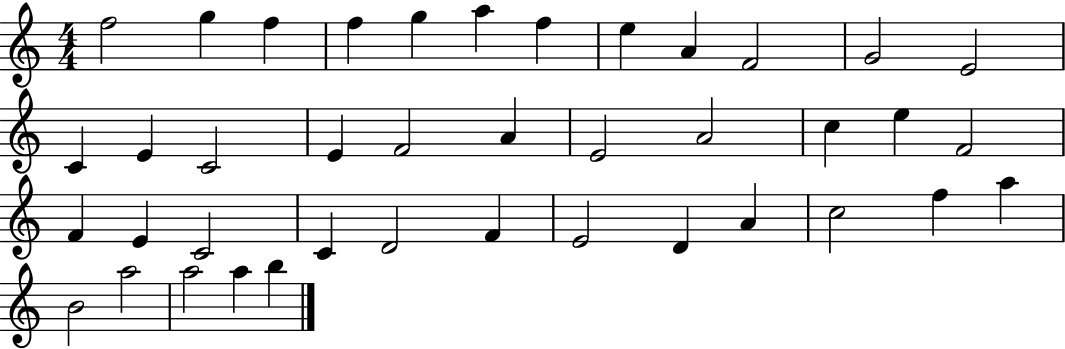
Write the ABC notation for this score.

X:1
T:
M:4/4
L:1/8
K:C
f4 g2 f2 | f2 g2 a2 f2 | e2 A2 F4 | G4 E4 |
C2 E2 C4 | E2 F4 A2 | E4 A4 | c2 e2 F4 |
F2 E2 C4 | C2 D4 F2 | E4 D2 A2 | c4 f2 a2 |
B4 a4 | a4 a2 b2 |]